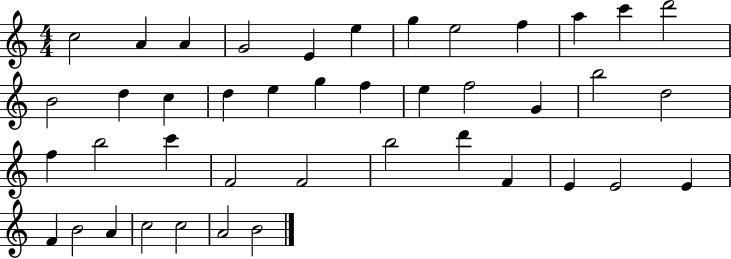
X:1
T:
M:4/4
L:1/8
K:C
c4 A2 A2 | G4 E2 e2 | g2 e4 f2 | a2 c'2 d'4 |
B4 d2 c2 | d2 e2 g2 f2 | e2 f4 G2 | b4 d4 |
f2 b4 c'2 | F4 F4 | b4 d'2 F2 | E2 E4 E2 |
F2 B4 A2 | c4 c4 | A4 B4 |]